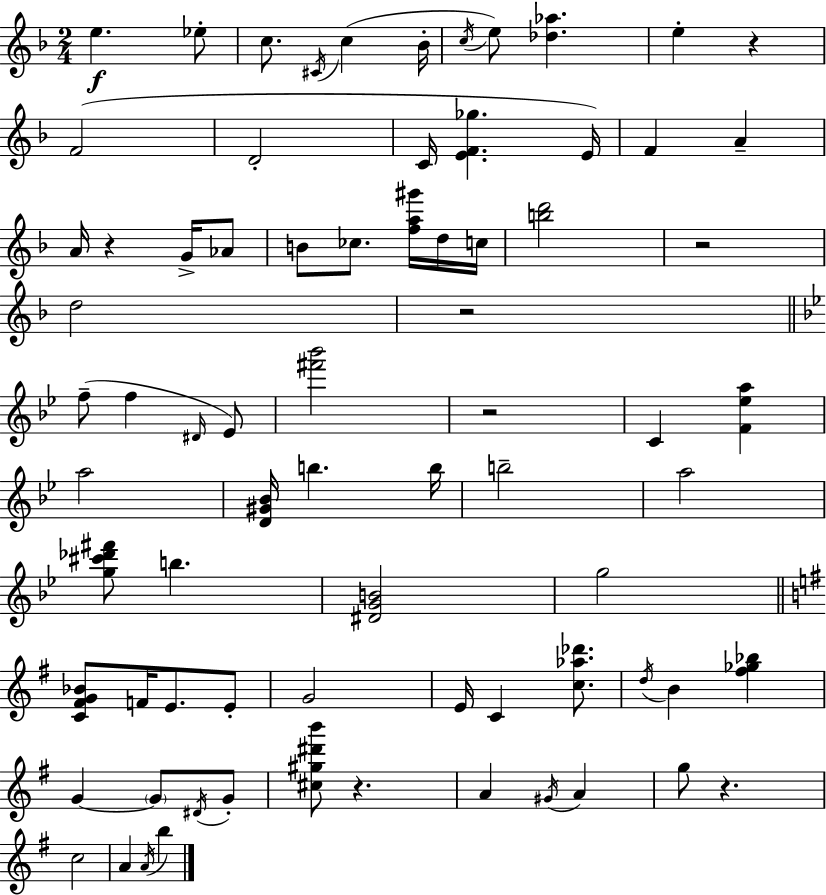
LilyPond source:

{
  \clef treble
  \numericTimeSignature
  \time 2/4
  \key d \minor
  e''4.\f ees''8-. | c''8. \acciaccatura { cis'16 }( c''4 bes'16-. | \acciaccatura { c''16 }) e''8 <des'' aes''>4. | e''4-. r4 | \break f'2( | d'2-. | c'16 <e' f' ges''>4. e'16) | f'4 a'4-- | \break a'16 r4 g'16-> aes'8 | b'8 ces''8. <f'' a'' gis'''>16 d''16 c''16 | <b'' d'''>2 | r2 | \break d''2 | r2 | \bar "||" \break \key bes \major f''8--( f''4 \grace { dis'16 }) ees'8 | <fis''' bes'''>2 | r2 | c'4 <f' ees'' a''>4 | \break a''2 | <d' gis' bes'>16 b''4. b''16 | b''2-- | a''2 | \break <g'' cis''' des''' fis'''>8 b''4. | <dis' g' b'>2 | g''2 | \bar "||" \break \key g \major <c' fis' g' bes'>8 f'16 e'8. e'8-. | g'2 | e'16 c'4 <c'' aes'' des'''>8. | \acciaccatura { d''16 } b'4 <fis'' ges'' bes''>4 | \break g'4~ \parenthesize g'8 \acciaccatura { dis'16 } g'8-. | <cis'' gis'' dis''' b'''>8 r4. | a'4 \acciaccatura { gis'16 } a'4 | g''8 r4. | \break c''2 | a'4 \acciaccatura { a'16 } b''4 | \bar "|."
}